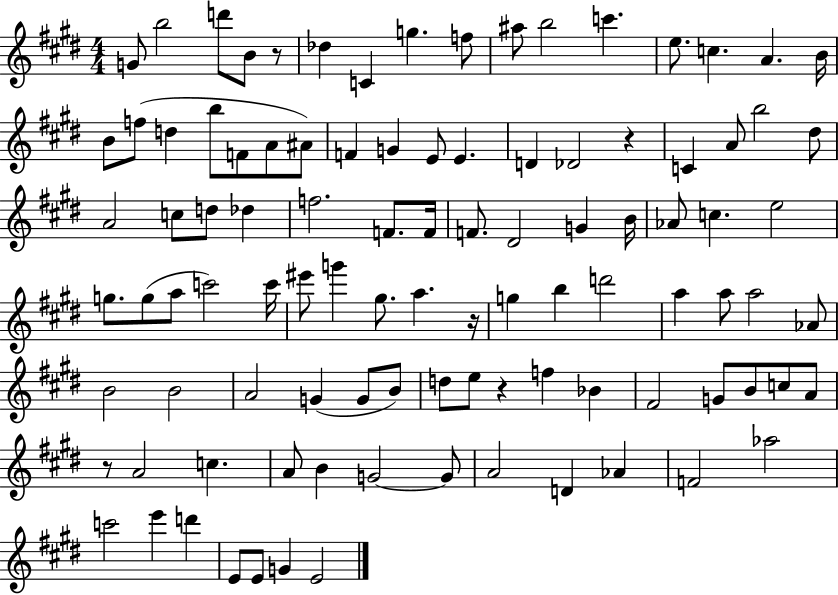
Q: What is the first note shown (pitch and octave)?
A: G4